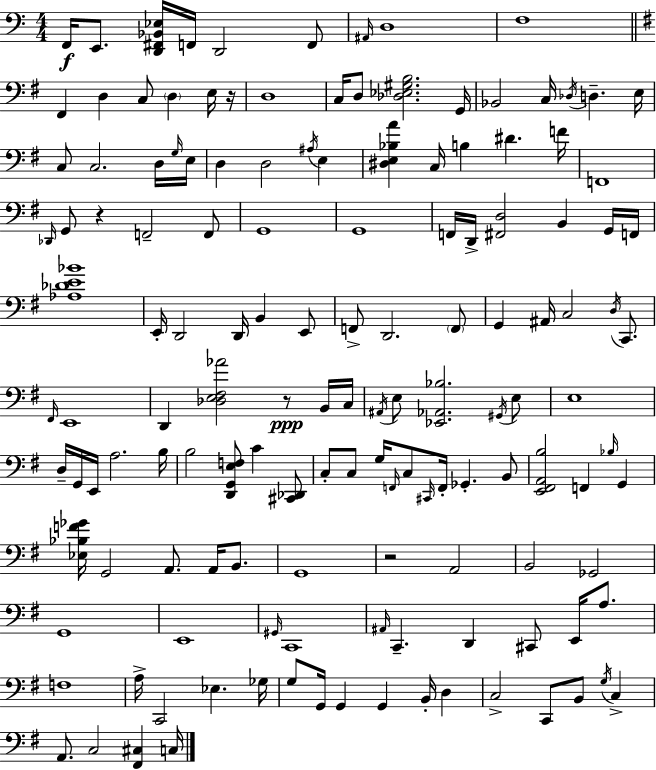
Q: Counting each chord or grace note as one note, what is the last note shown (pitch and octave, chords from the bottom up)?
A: C3